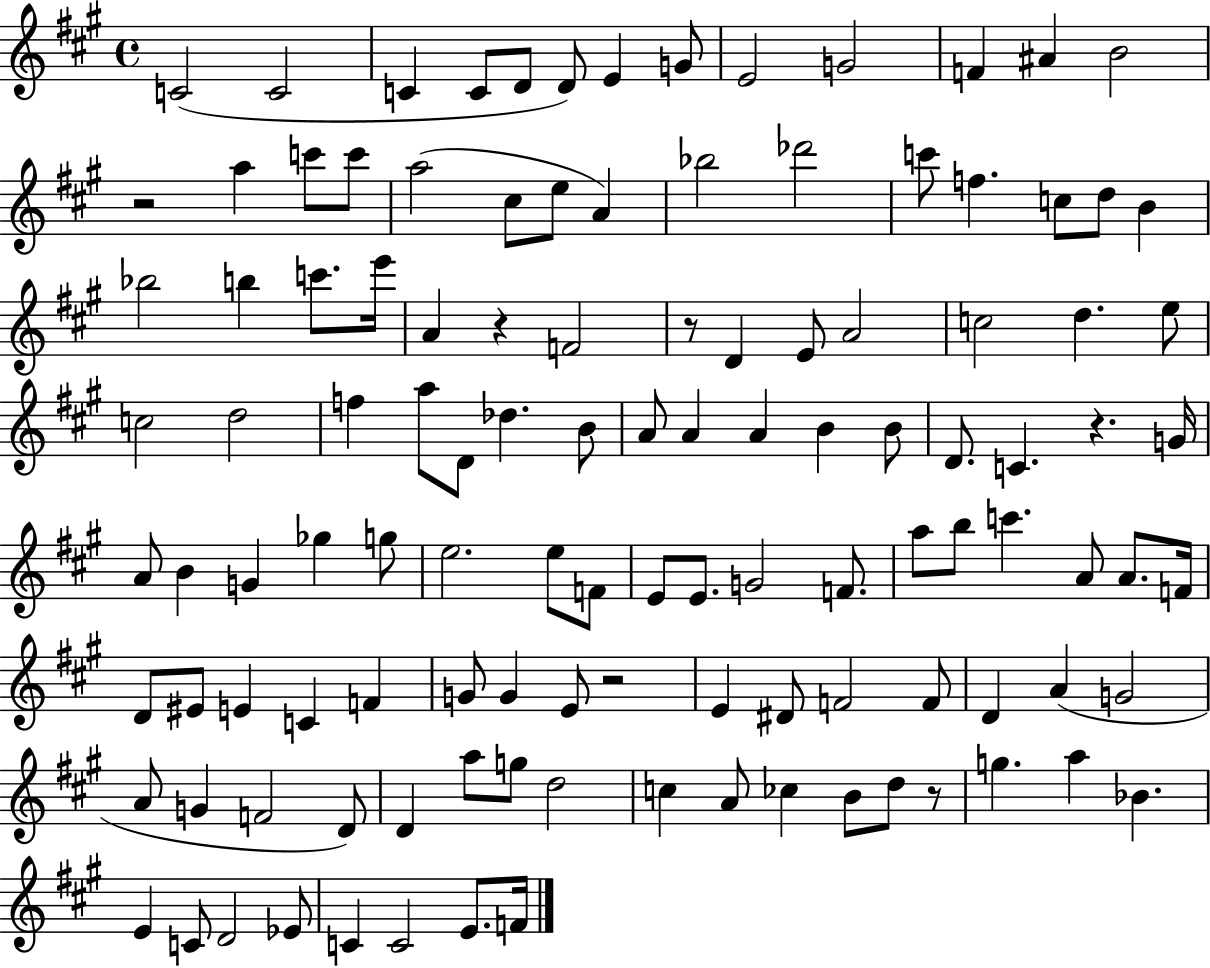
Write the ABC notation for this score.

X:1
T:
M:C
L:1/8
K:A
(=C4 =C4 | =C2 =C D D) E2 =G | E4 =G4 | =F2 ^A2 B4 |
z4 a2 =c' =c' | (a4 c e A2) | _b4 _d'4 | =c' =f3 =c d B2 |
_b4 =b2 =c'3/2 e'/2 | A2 z2 =F4 | z D2 E A4 | =c4 d3 e |
=c4 d4 | =f2 a D _d3 B | A A2 A2 B2 B | D3/2 =C3 z3 =G/2 |
A B2 =G2 _g2 =g | e6 e =F | E E3/2 =G4 =F3/2 | a b =c'3 A A3/2 =F/2 |
D ^E =E2 =C2 =F2 | =G =G2 E z4 | E2 ^D =F4 =F | D2 (A2 =G4 |
A =G2 =F4 D) | D2 a =g d4 | =c2 A _c2 B d z | =g3 a2 _B3 |
E2 =C D4 _E | =C2 =C4 E3/2 =F/2 |]